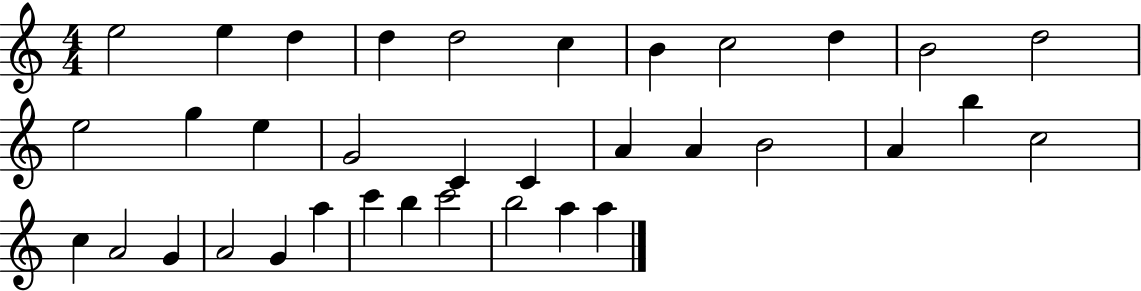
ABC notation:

X:1
T:
M:4/4
L:1/8
K:C
e4 e2 d2 | d2 d4 c2 | B2 c4 d2 | B4 d4 |
e4 g2 e2 | G4 C2 C2 | A2 A2 B4 | A2 b2 c4 |
c2 A4 G2 | A4 G2 a2 | c'2 b2 c'4 | b4 a2 a2 |]